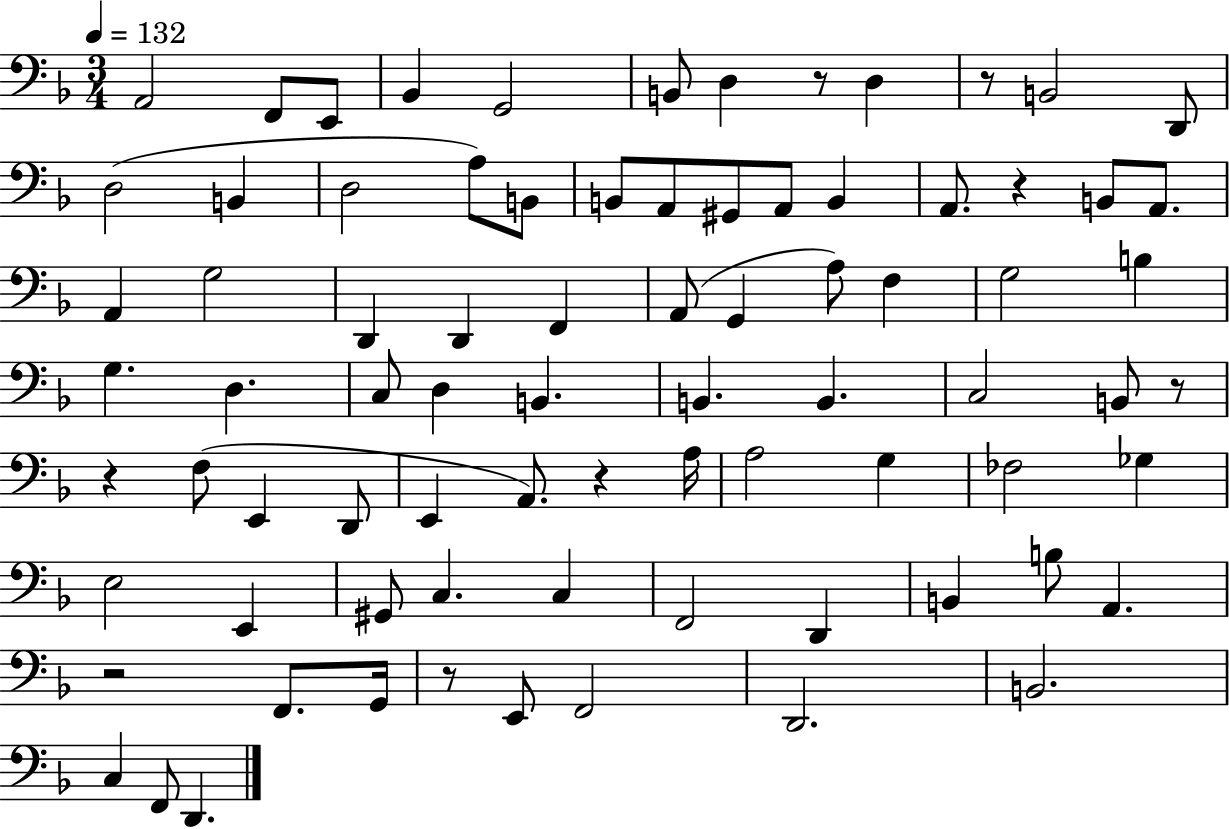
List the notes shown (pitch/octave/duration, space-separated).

A2/h F2/e E2/e Bb2/q G2/h B2/e D3/q R/e D3/q R/e B2/h D2/e D3/h B2/q D3/h A3/e B2/e B2/e A2/e G#2/e A2/e B2/q A2/e. R/q B2/e A2/e. A2/q G3/h D2/q D2/q F2/q A2/e G2/q A3/e F3/q G3/h B3/q G3/q. D3/q. C3/e D3/q B2/q. B2/q. B2/q. C3/h B2/e R/e R/q F3/e E2/q D2/e E2/q A2/e. R/q A3/s A3/h G3/q Fb3/h Gb3/q E3/h E2/q G#2/e C3/q. C3/q F2/h D2/q B2/q B3/e A2/q. R/h F2/e. G2/s R/e E2/e F2/h D2/h. B2/h. C3/q F2/e D2/q.